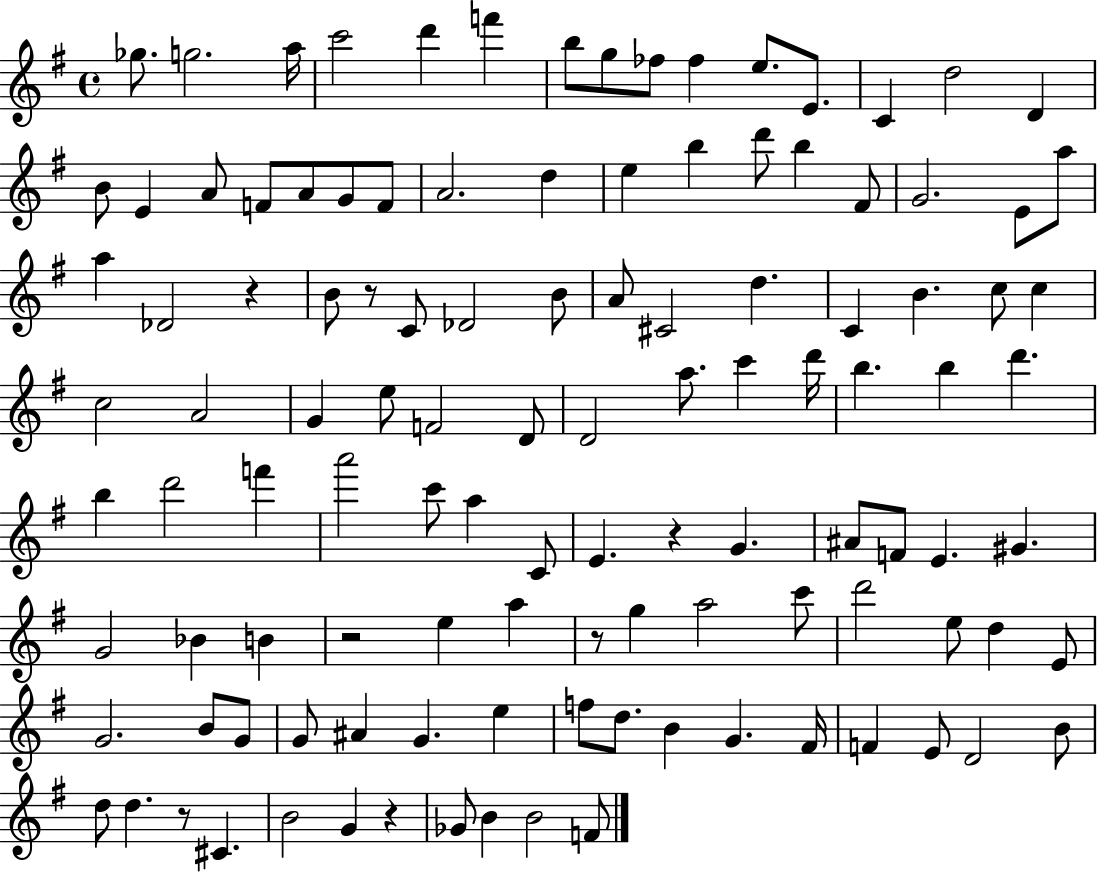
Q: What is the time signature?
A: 4/4